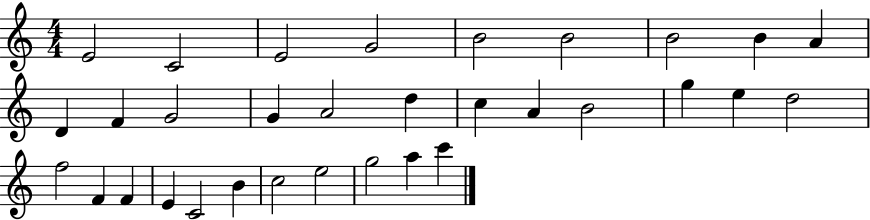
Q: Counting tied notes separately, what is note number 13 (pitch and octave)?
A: G4